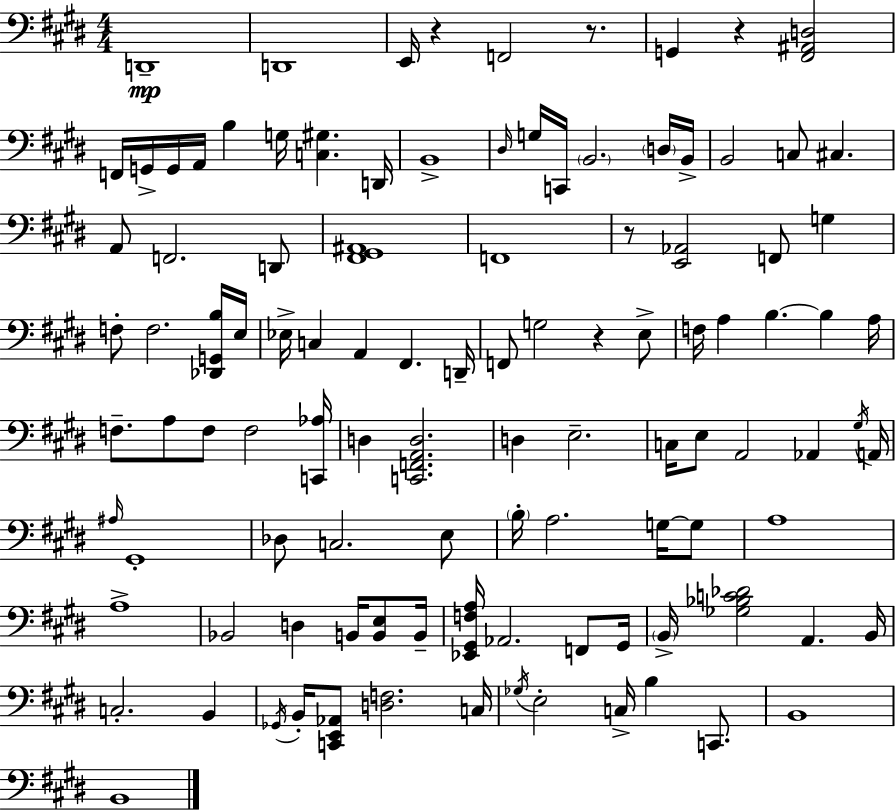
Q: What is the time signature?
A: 4/4